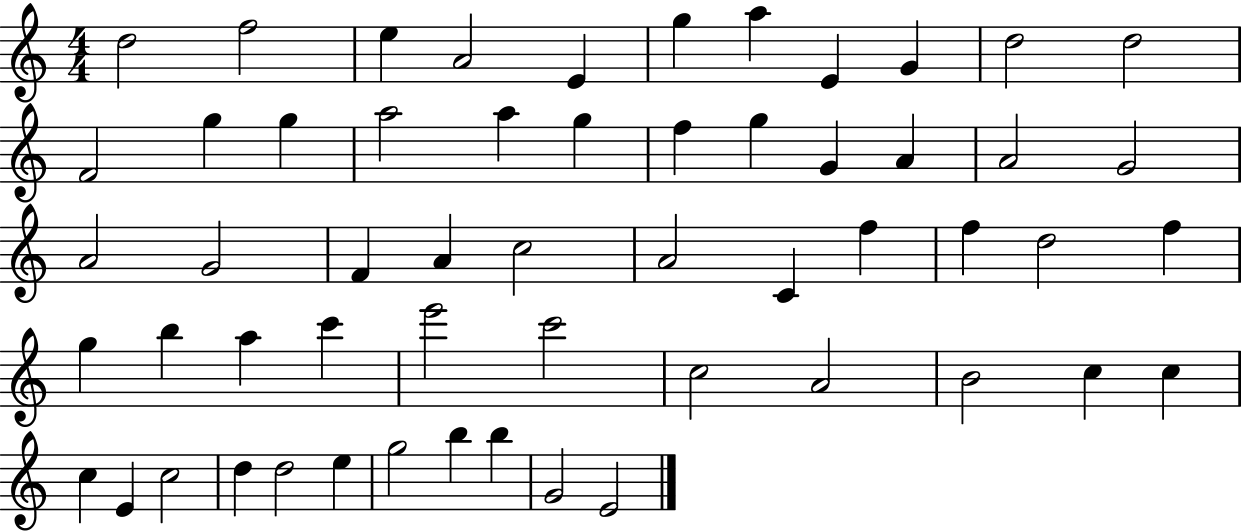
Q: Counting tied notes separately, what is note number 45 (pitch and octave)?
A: C5